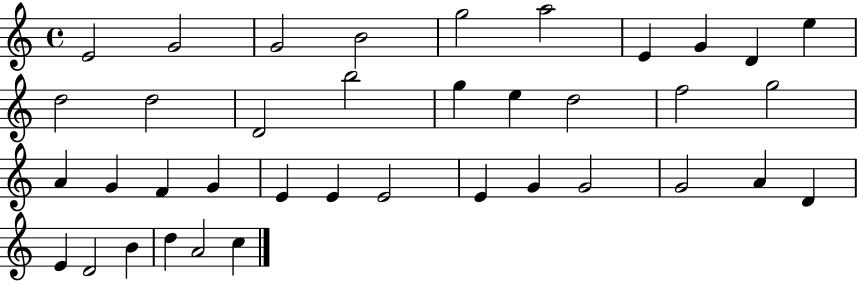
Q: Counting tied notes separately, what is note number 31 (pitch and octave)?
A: A4